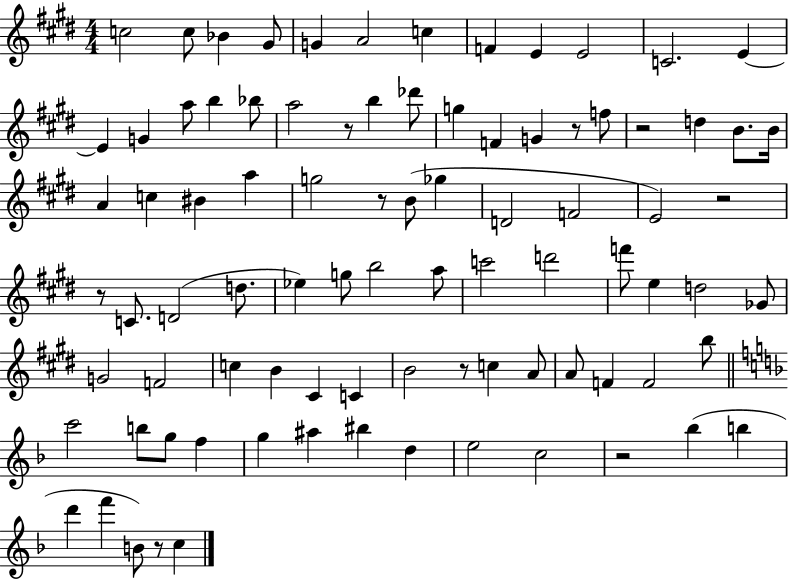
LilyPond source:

{
  \clef treble
  \numericTimeSignature
  \time 4/4
  \key e \major
  c''2 c''8 bes'4 gis'8 | g'4 a'2 c''4 | f'4 e'4 e'2 | c'2. e'4~ | \break e'4 g'4 a''8 b''4 bes''8 | a''2 r8 b''4 des'''8 | g''4 f'4 g'4 r8 f''8 | r2 d''4 b'8. b'16 | \break a'4 c''4 bis'4 a''4 | g''2 r8 b'8( ges''4 | d'2 f'2 | e'2) r2 | \break r8 c'8. d'2( d''8. | ees''4) g''8 b''2 a''8 | c'''2 d'''2 | f'''8 e''4 d''2 ges'8 | \break g'2 f'2 | c''4 b'4 cis'4 c'4 | b'2 r8 c''4 a'8 | a'8 f'4 f'2 b''8 | \break \bar "||" \break \key f \major c'''2 b''8 g''8 f''4 | g''4 ais''4 bis''4 d''4 | e''2 c''2 | r2 bes''4( b''4 | \break d'''4 f'''4 b'8) r8 c''4 | \bar "|."
}